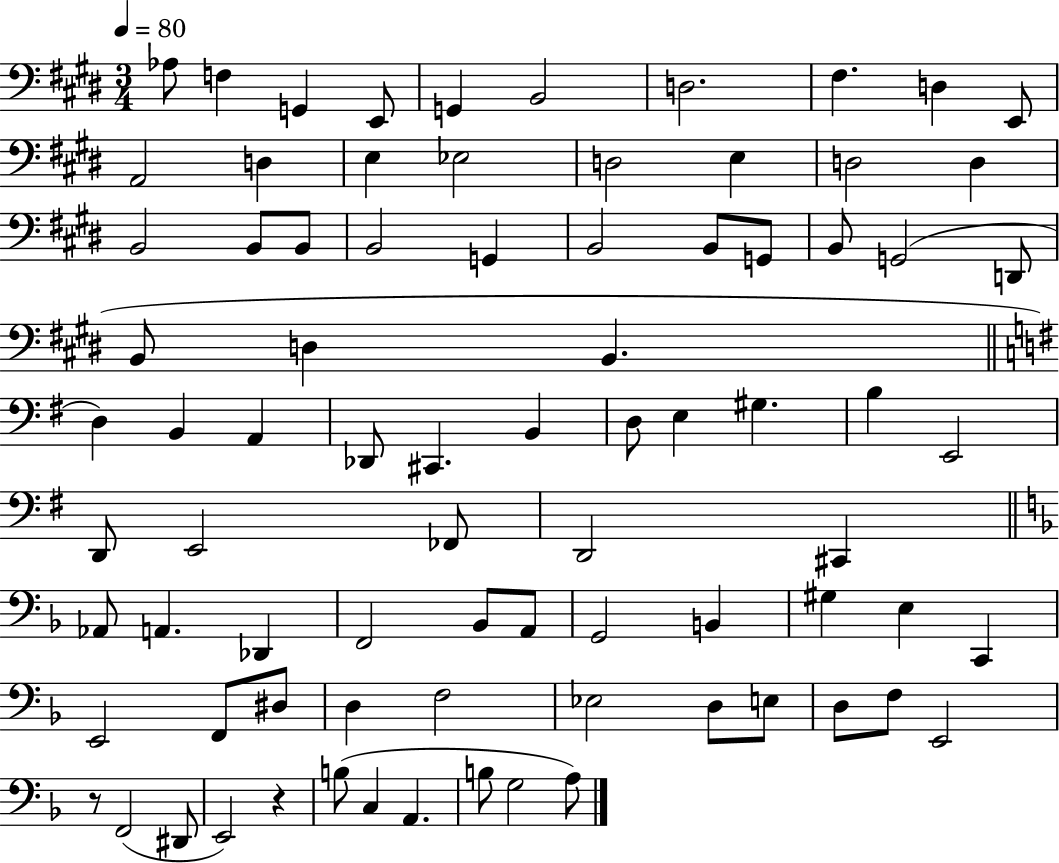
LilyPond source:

{
  \clef bass
  \numericTimeSignature
  \time 3/4
  \key e \major
  \tempo 4 = 80
  aes8 f4 g,4 e,8 | g,4 b,2 | d2. | fis4. d4 e,8 | \break a,2 d4 | e4 ees2 | d2 e4 | d2 d4 | \break b,2 b,8 b,8 | b,2 g,4 | b,2 b,8 g,8 | b,8 g,2( d,8 | \break b,8 d4 b,4. | \bar "||" \break \key g \major d4) b,4 a,4 | des,8 cis,4. b,4 | d8 e4 gis4. | b4 e,2 | \break d,8 e,2 fes,8 | d,2 cis,4 | \bar "||" \break \key d \minor aes,8 a,4. des,4 | f,2 bes,8 a,8 | g,2 b,4 | gis4 e4 c,4 | \break e,2 f,8 dis8 | d4 f2 | ees2 d8 e8 | d8 f8 e,2 | \break r8 f,2( dis,8 | e,2) r4 | b8( c4 a,4. | b8 g2 a8) | \break \bar "|."
}